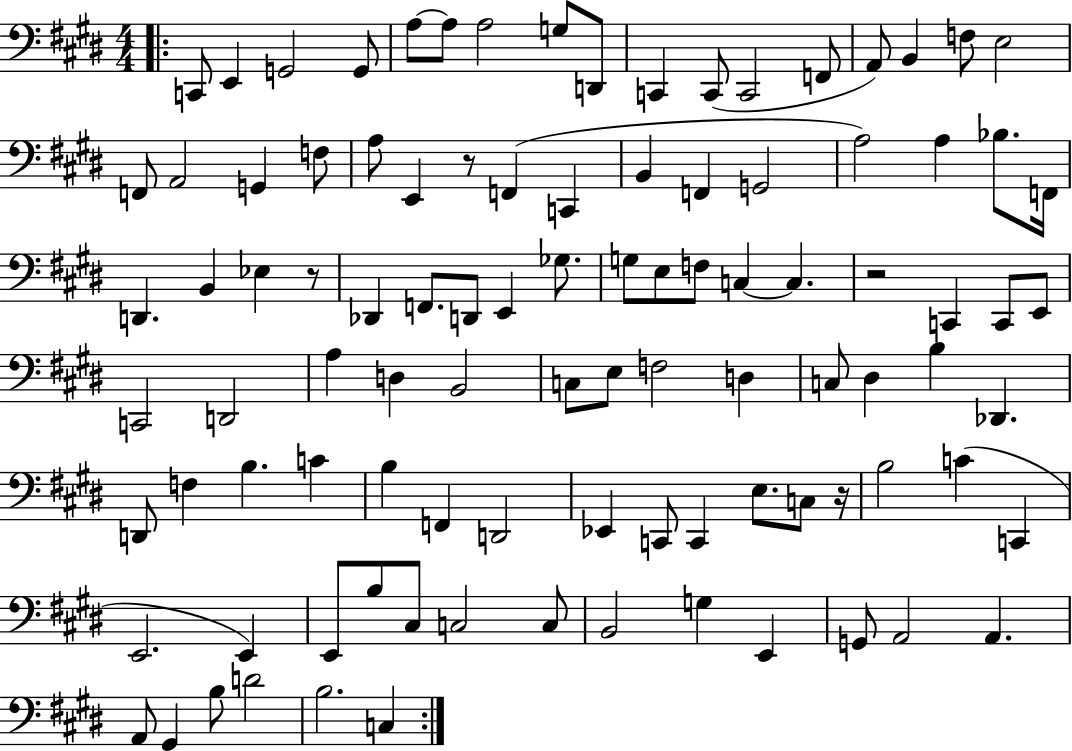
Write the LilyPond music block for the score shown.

{
  \clef bass
  \numericTimeSignature
  \time 4/4
  \key e \major
  \repeat volta 2 { \bar ".|:" c,8 e,4 g,2 g,8 | a8~ a8 a2 g8 d,8 | c,4 c,8( c,2 f,8 | a,8) b,4 f8 e2 | \break f,8 a,2 g,4 f8 | a8 e,4 r8 f,4( c,4 | b,4 f,4 g,2 | a2) a4 bes8. f,16 | \break d,4. b,4 ees4 r8 | des,4 f,8. d,8 e,4 ges8. | g8 e8 f8 c4~ c4. | r2 c,4 c,8 e,8 | \break c,2 d,2 | a4 d4 b,2 | c8 e8 f2 d4 | c8 dis4 b4 des,4. | \break d,8 f4 b4. c'4 | b4 f,4 d,2 | ees,4 c,8 c,4 e8. c8 r16 | b2 c'4( c,4 | \break e,2. e,4) | e,8 b8 cis8 c2 c8 | b,2 g4 e,4 | g,8 a,2 a,4. | \break a,8 gis,4 b8 d'2 | b2. c4 | }
}